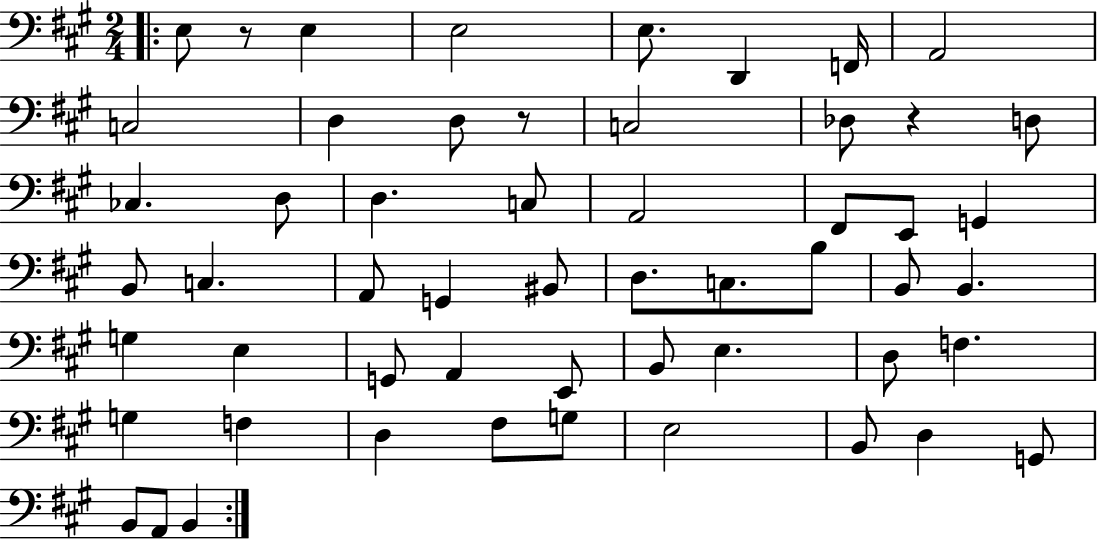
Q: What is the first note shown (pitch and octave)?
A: E3